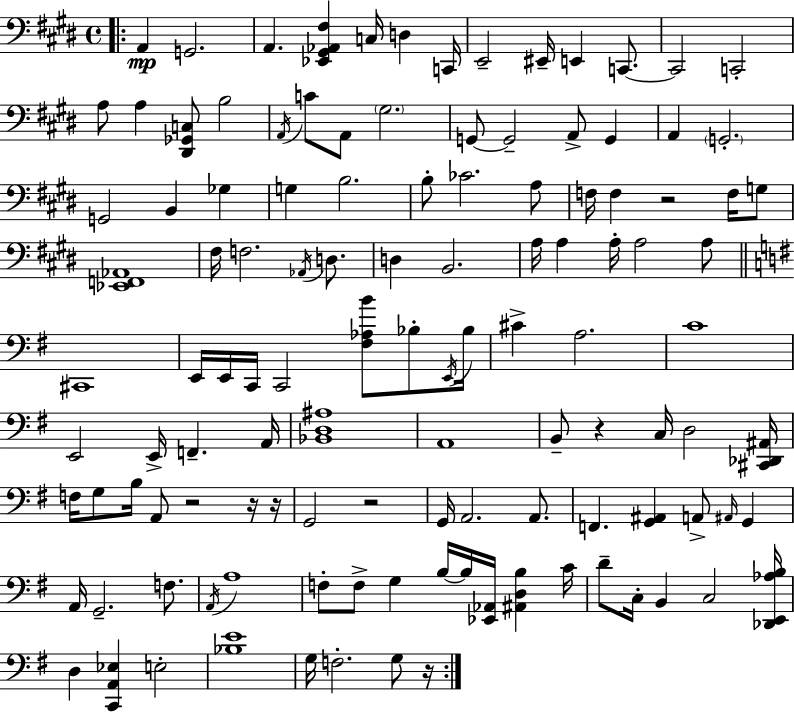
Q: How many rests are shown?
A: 7